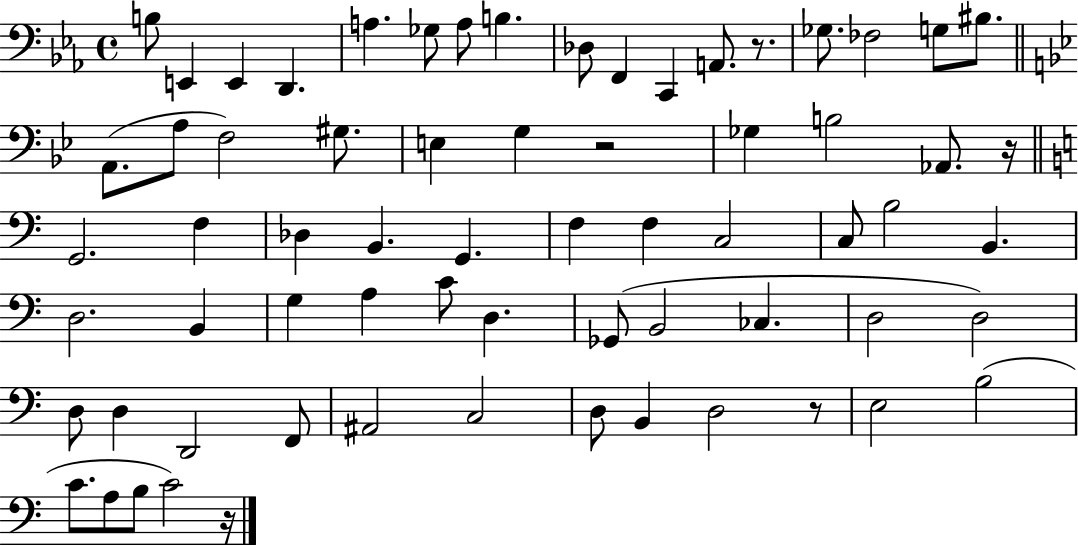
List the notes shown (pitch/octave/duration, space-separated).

B3/e E2/q E2/q D2/q. A3/q. Gb3/e A3/e B3/q. Db3/e F2/q C2/q A2/e. R/e. Gb3/e. Fb3/h G3/e B#3/e. A2/e. A3/e F3/h G#3/e. E3/q G3/q R/h Gb3/q B3/h Ab2/e. R/s G2/h. F3/q Db3/q B2/q. G2/q. F3/q F3/q C3/h C3/e B3/h B2/q. D3/h. B2/q G3/q A3/q C4/e D3/q. Gb2/e B2/h Cb3/q. D3/h D3/h D3/e D3/q D2/h F2/e A#2/h C3/h D3/e B2/q D3/h R/e E3/h B3/h C4/e. A3/e B3/e C4/h R/s